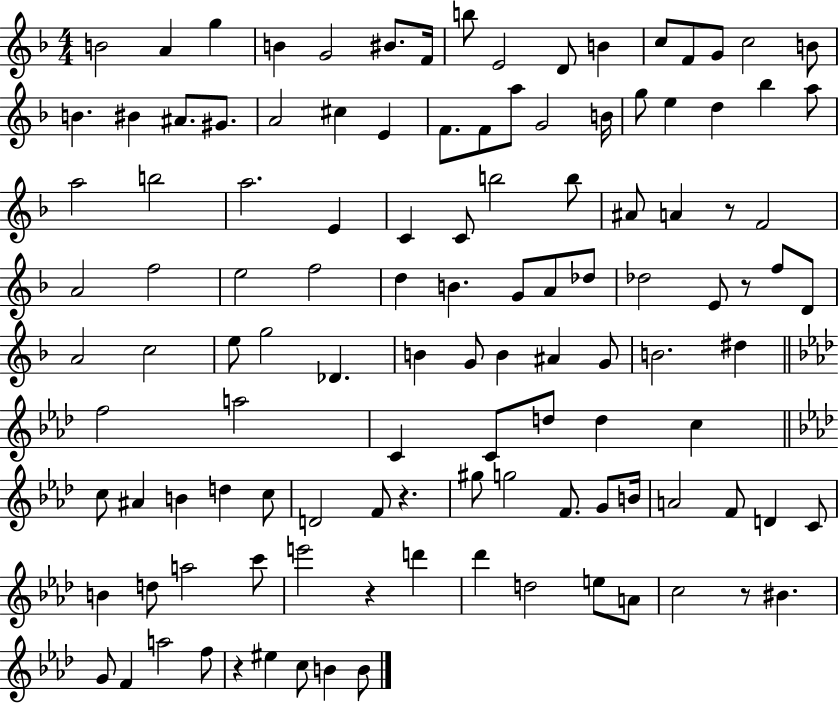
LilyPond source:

{
  \clef treble
  \numericTimeSignature
  \time 4/4
  \key f \major
  b'2 a'4 g''4 | b'4 g'2 bis'8. f'16 | b''8 e'2 d'8 b'4 | c''8 f'8 g'8 c''2 b'8 | \break b'4. bis'4 ais'8. gis'8. | a'2 cis''4 e'4 | f'8. f'8 a''8 g'2 b'16 | g''8 e''4 d''4 bes''4 a''8 | \break a''2 b''2 | a''2. e'4 | c'4 c'8 b''2 b''8 | ais'8 a'4 r8 f'2 | \break a'2 f''2 | e''2 f''2 | d''4 b'4. g'8 a'8 des''8 | des''2 e'8 r8 f''8 d'8 | \break a'2 c''2 | e''8 g''2 des'4. | b'4 g'8 b'4 ais'4 g'8 | b'2. dis''4 | \break \bar "||" \break \key aes \major f''2 a''2 | c'4 c'8 d''8 d''4 c''4 | \bar "||" \break \key aes \major c''8 ais'4 b'4 d''4 c''8 | d'2 f'8 r4. | gis''8 g''2 f'8. g'8 b'16 | a'2 f'8 d'4 c'8 | \break b'4 d''8 a''2 c'''8 | e'''2 r4 d'''4 | des'''4 d''2 e''8 a'8 | c''2 r8 bis'4. | \break g'8 f'4 a''2 f''8 | r4 eis''4 c''8 b'4 b'8 | \bar "|."
}